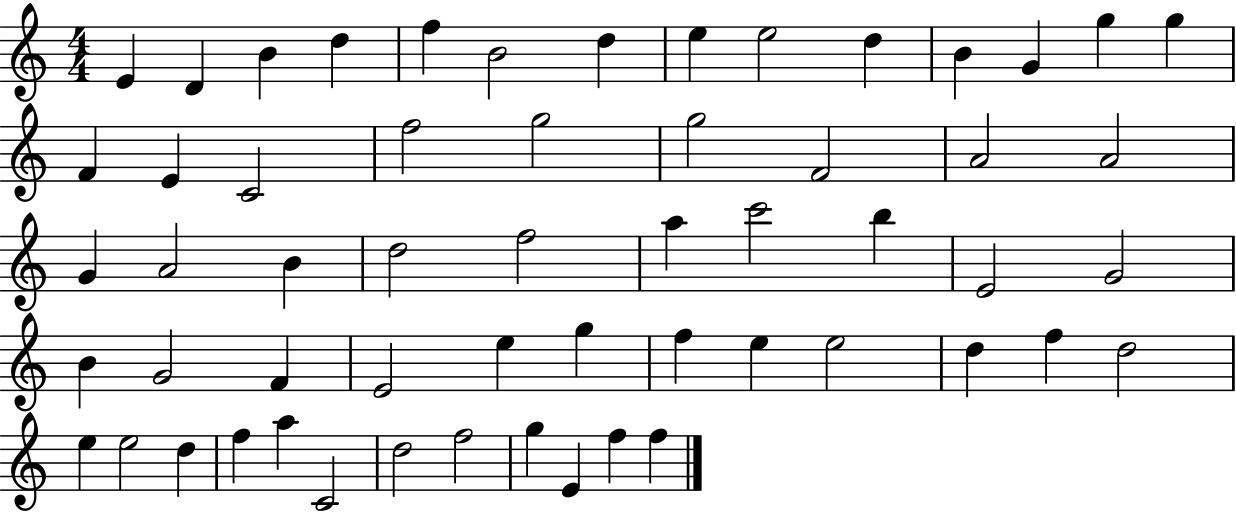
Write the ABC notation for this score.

X:1
T:
M:4/4
L:1/8
K:C
E2 D2 B2 d2 | f2 B4 d2 | e2 e4 d2 | B2 G2 g2 g2 |
F2 E2 C4 | f4 g4 | g4 F4 | A4 A4 |
G2 A4 B2 | d4 f4 | a2 c'4 b2 | E4 G4 |
B2 G4 F2 | E4 e2 g2 | f2 e2 e4 | d2 f2 d4 |
e2 e4 d2 | f2 a2 C4 | d4 f4 | g2 E2 f2 f2 |]